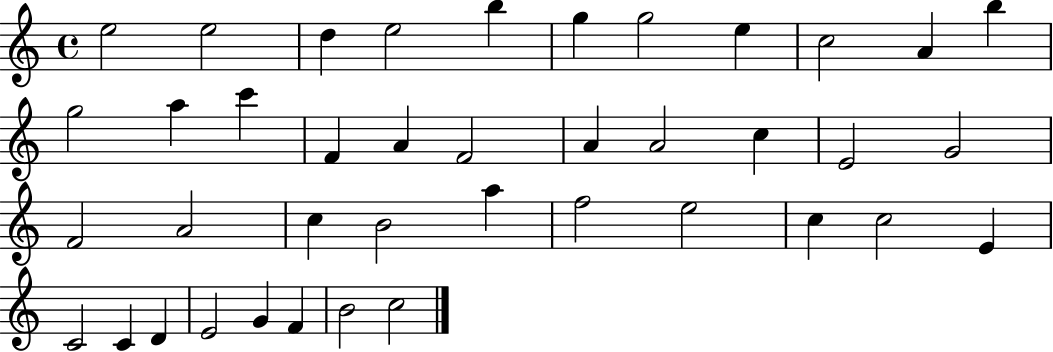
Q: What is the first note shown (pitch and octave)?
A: E5